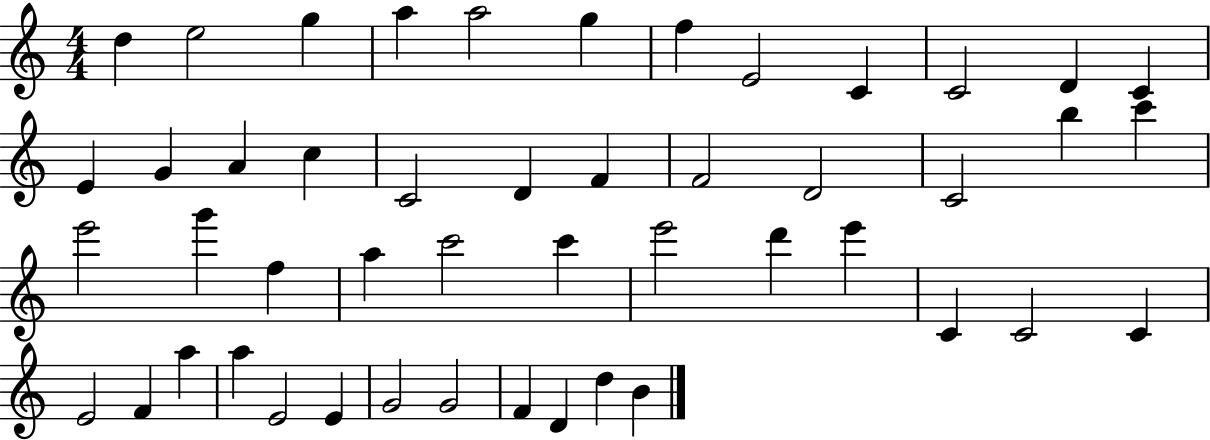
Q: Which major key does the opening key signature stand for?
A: C major